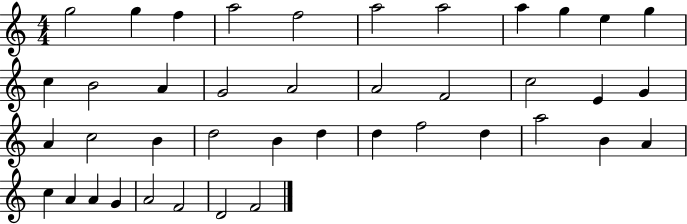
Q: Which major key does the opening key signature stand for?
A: C major